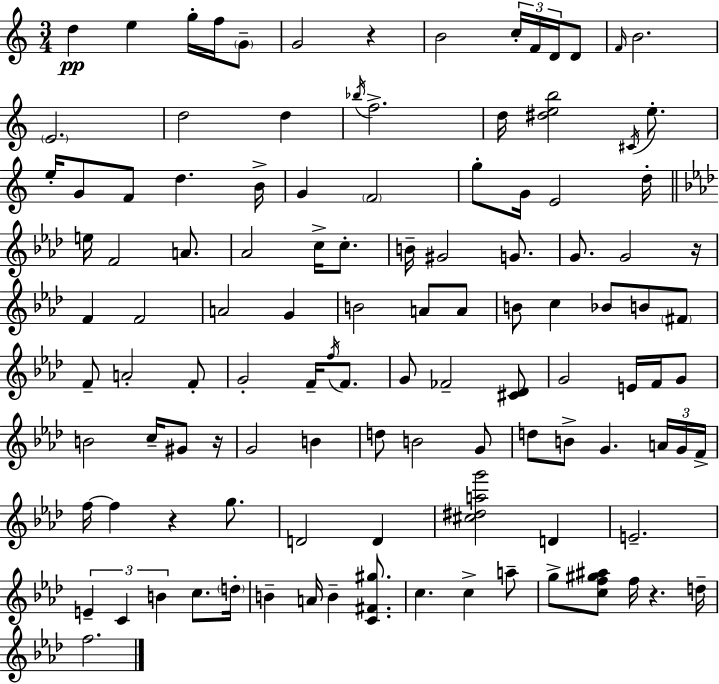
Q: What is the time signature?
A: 3/4